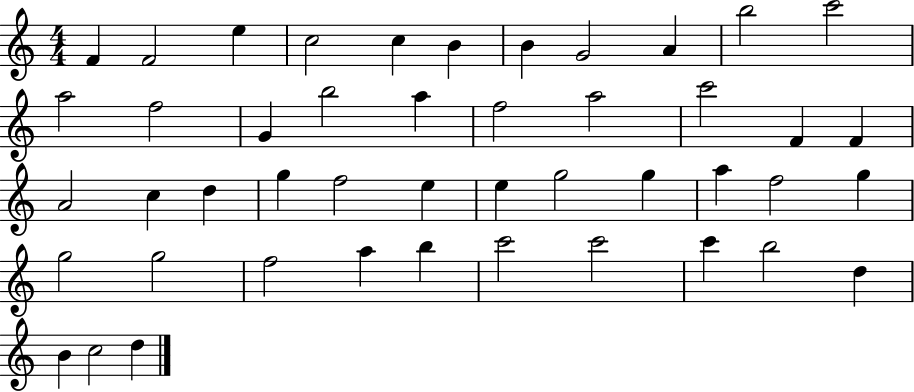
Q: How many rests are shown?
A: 0